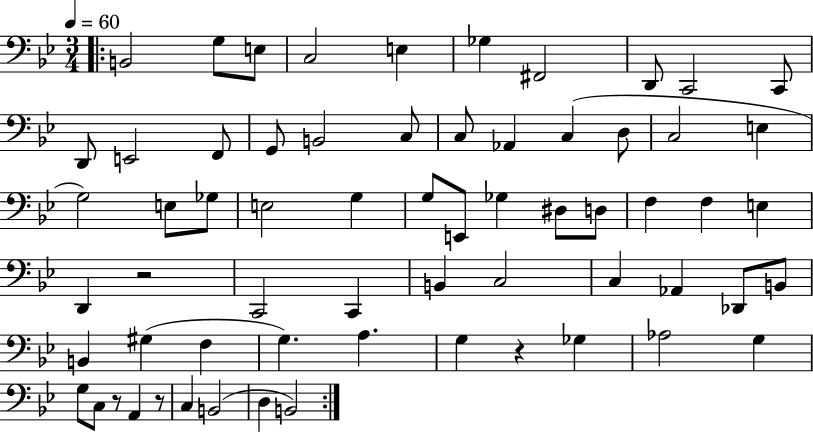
{
  \clef bass
  \numericTimeSignature
  \time 3/4
  \key bes \major
  \tempo 4 = 60
  \repeat volta 2 { \bar ".|:" b,2 g8 e8 | c2 e4 | ges4 fis,2 | d,8 c,2 c,8 | \break d,8 e,2 f,8 | g,8 b,2 c8 | c8 aes,4 c4( d8 | c2 e4 | \break g2) e8 ges8 | e2 g4 | g8 e,8 ges4 dis8 d8 | f4 f4 e4 | \break d,4 r2 | c,2 c,4 | b,4 c2 | c4 aes,4 des,8 b,8 | \break b,4 gis4( f4 | g4.) a4. | g4 r4 ges4 | aes2 g4 | \break g8 c8 r8 a,4 r8 | c4 b,2( | d4 b,2) | }
}